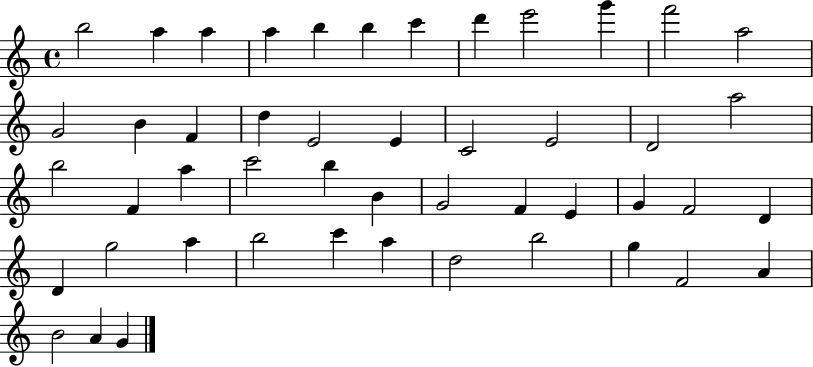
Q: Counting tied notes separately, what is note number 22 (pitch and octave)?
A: A5